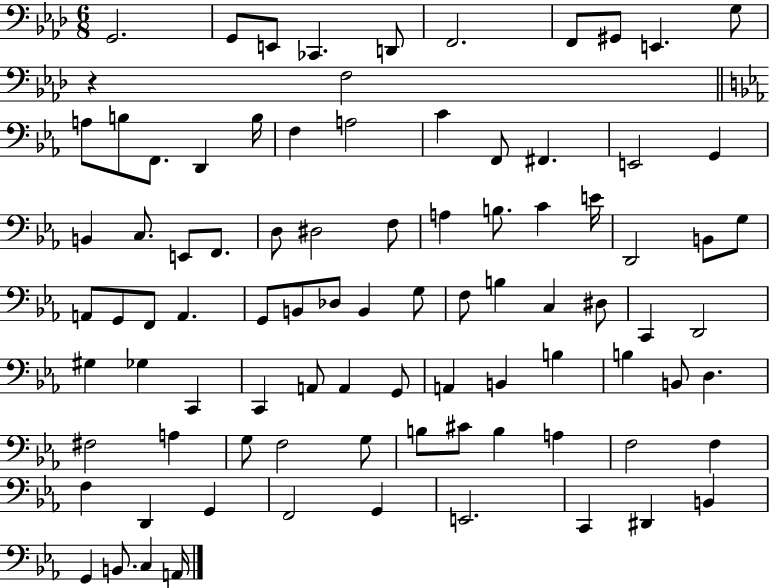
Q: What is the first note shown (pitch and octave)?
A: G2